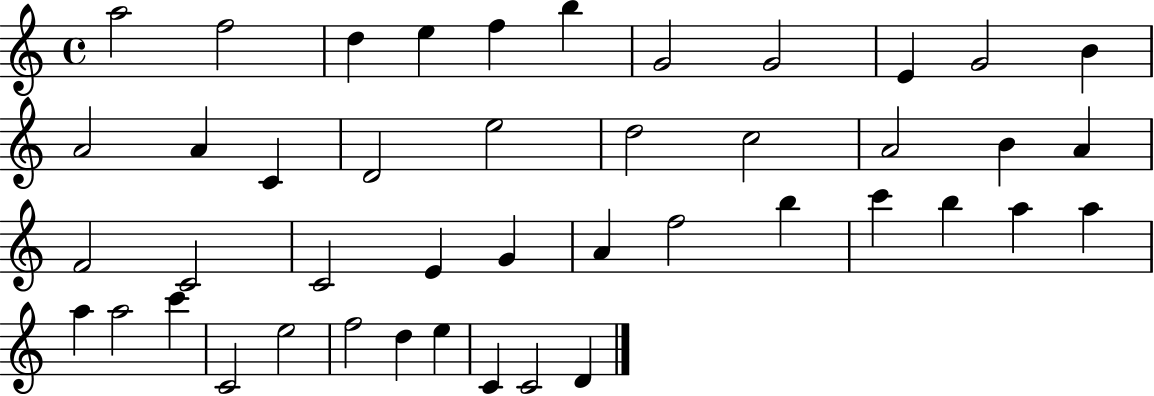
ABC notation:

X:1
T:
M:C
L:1/8
K:C
a4 f4 | d2 e2 f2 b2 | G4 G4 | E2 G4 B2 |
A4 A2 C2 | D4 e4 | d4 c4 | A4 B2 A2 |
F4 C4 | C4 E2 G2 | A2 f4 b2 | c'2 b2 a2 a2 |
a2 a4 c'2 | C4 e4 | f4 d2 e2 | C2 C4 D2 |]